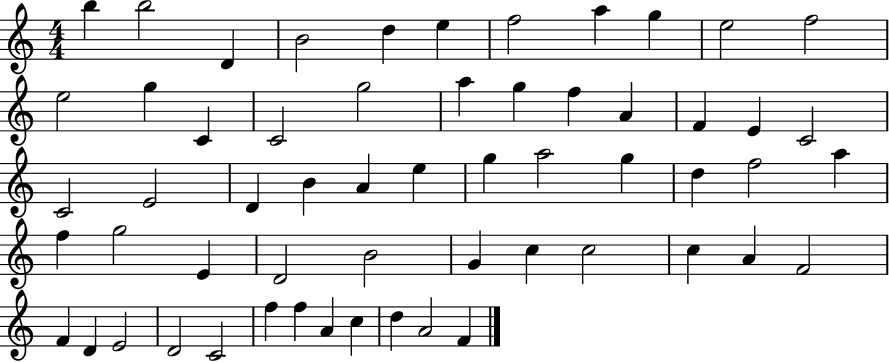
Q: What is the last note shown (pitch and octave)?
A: F4